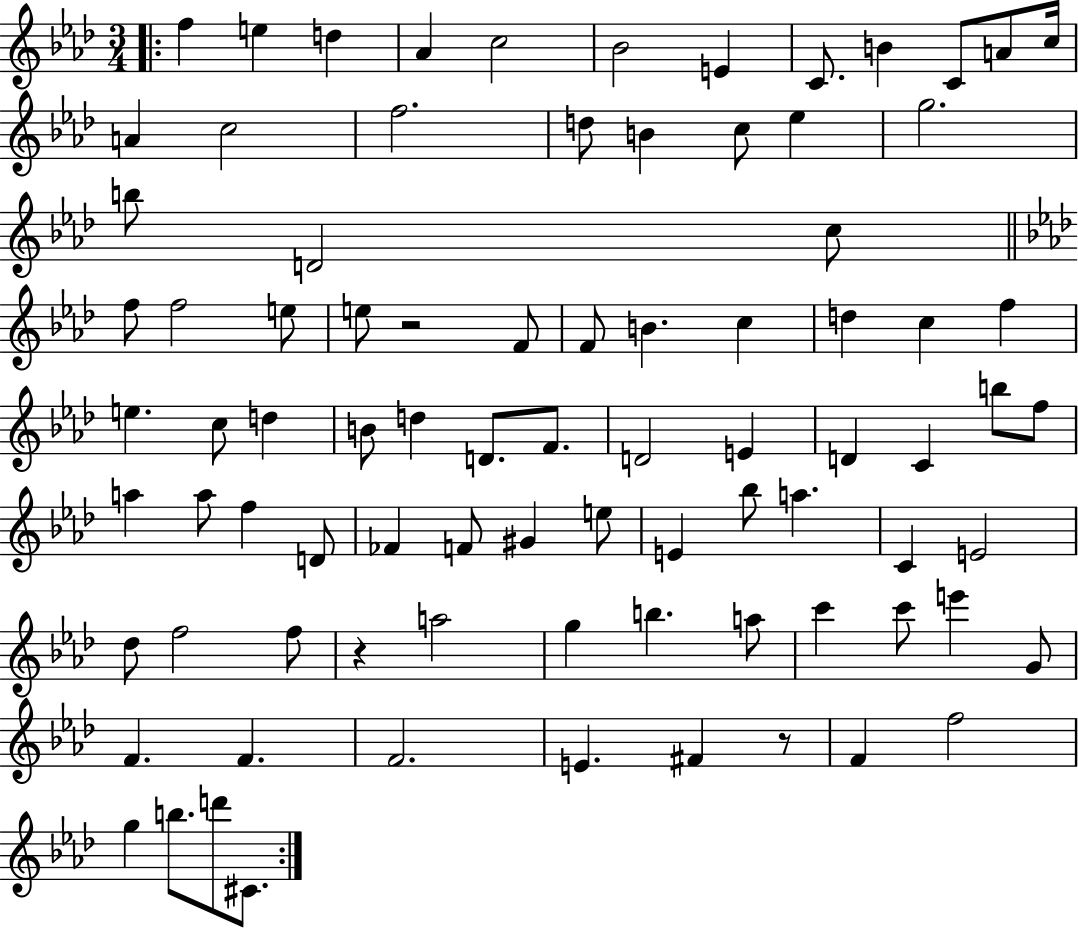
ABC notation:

X:1
T:
M:3/4
L:1/8
K:Ab
|: f2 =e2 =d2 | A2 c4 | B4 =E2 | C3/2 =B2 C =A c/2 |
=A2 c4 | f6 | =d =B2 c e2 | g6 |
=b =D4 c ||
K:Ab
f f4 =e | =e z4 F | F =B3 c2 | =d2 c2 f2 |
=e3 c =d2 | =B =d2 =D3/2 F3/2 | =D4 =E2 | =D2 C2 =b f |
=a2 =a f2 =D | _F2 =F ^G2 =e | =E2 b =a3 | C2 =E4 |
d f4 f | z2 =a4 | g2 =b3 =a | c'2 c' =e'2 G |
F3 F3 | F6 | =E3 ^F2 z | F2 f4 |
g2 =b3/2 =d' ^C3/2 :|